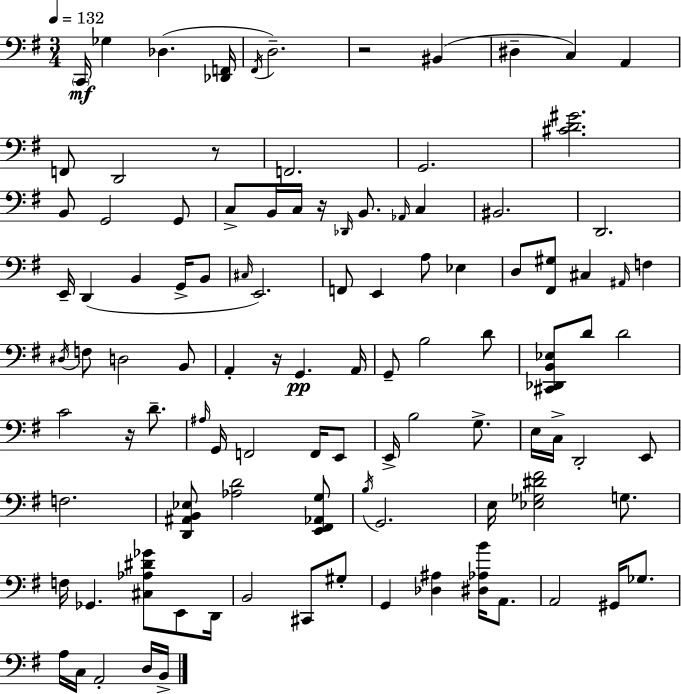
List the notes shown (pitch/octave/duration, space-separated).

C2/s Gb3/q Db3/q. [Db2,F2]/s {F#2/s} D3/h. R/h B#2/q D#3/q C3/q A2/q F2/e D2/h R/e F2/h. G2/h. [C#4,D4,G#4]/h. B2/e G2/h G2/e C3/e B2/s C3/s R/s {Db2/s} B2/e. {Ab2/s} C3/q B#2/h. D2/h. E2/s D2/q B2/q G2/s B2/e {C#3/s} E2/h. F2/e E2/q A3/e Eb3/q D3/e [F#2,G#3]/e C#3/q {A#2/s} F3/q {D#3/s} F3/e D3/h B2/e A2/q R/s G2/q. A2/s G2/e B3/h D4/e [C#2,Db2,B2,Eb3]/e D4/e D4/h C4/h R/s D4/e. {A#3/s} G2/s F2/h F2/s E2/e E2/s B3/h G3/e. E3/s C3/s D2/h E2/e F3/h. [D2,A#2,B2,Eb3]/e [Ab3,D4]/h [E2,F#2,Ab2,G3]/e {B3/s} G2/h. E3/s [Eb3,Gb3,D#4,F#4]/h G3/e. F3/s Gb2/q. [C#3,Ab3,D#4,Gb4]/e E2/e D2/s B2/h C#2/e G#3/e G2/q [Db3,A#3]/q [D#3,Ab3,B4]/s A2/e. A2/h G#2/s Gb3/e. A3/s C3/s A2/h D3/s B2/s